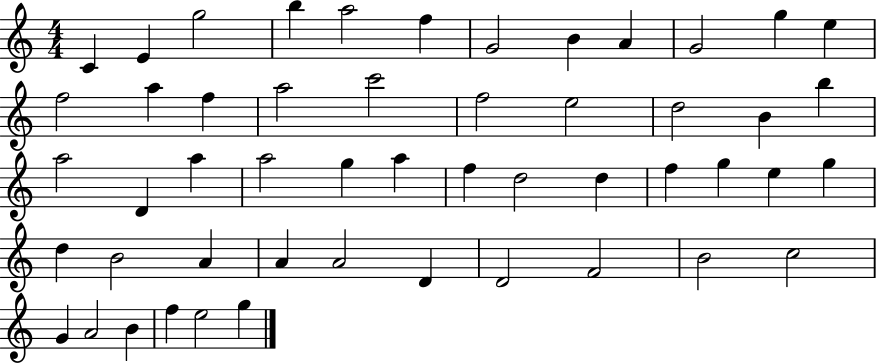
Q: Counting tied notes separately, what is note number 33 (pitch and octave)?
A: G5